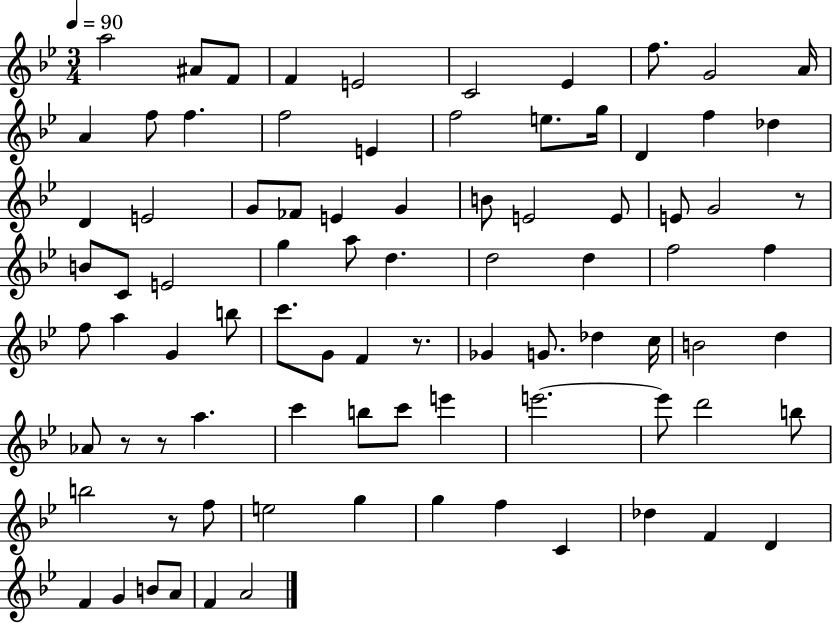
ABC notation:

X:1
T:
M:3/4
L:1/8
Q:1/4=90
K:Bb
a4 ^A F | F2 =E4 | C4 E2 | f3/2 G4 A/2 |
A2 f f3 | f4 =E2 | f4 =e3/2 g/2 | D2 f2 _d2 |
D2 =E4 | G _F =E2 G2 | =B =E4 =E | =E G4 z |
=B C =E4 | g2 a d3 | d4 d2 | f4 f2 |
f a2 G2 =b | c'3/2 G F2 z3/2 | _G2 =G3/2 _d2 c/2 | =B4 d2 |
_A z z =a3 | c'2 =b c' =e'2 | =e'6- | =e' d'4 =b |
=b4 z f | =e4 g2 | g2 f2 C2 | _d2 F2 =D2 |
F2 G2 =B A | F2 A4 |]